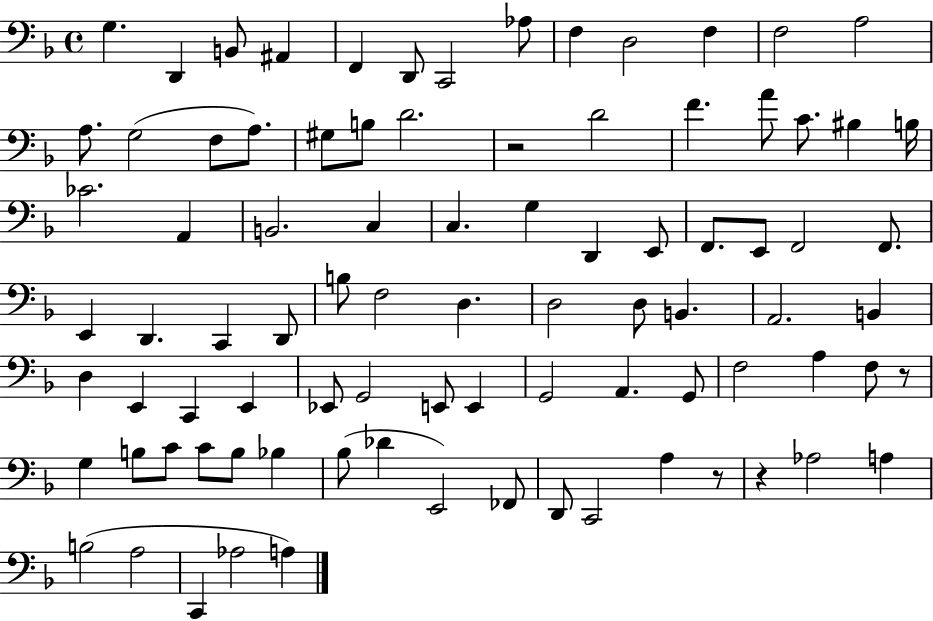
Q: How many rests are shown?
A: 4